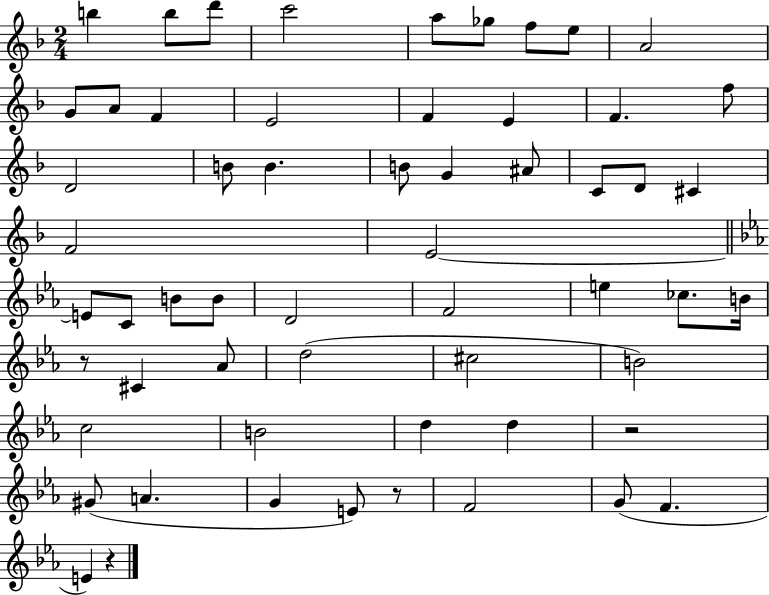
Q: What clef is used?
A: treble